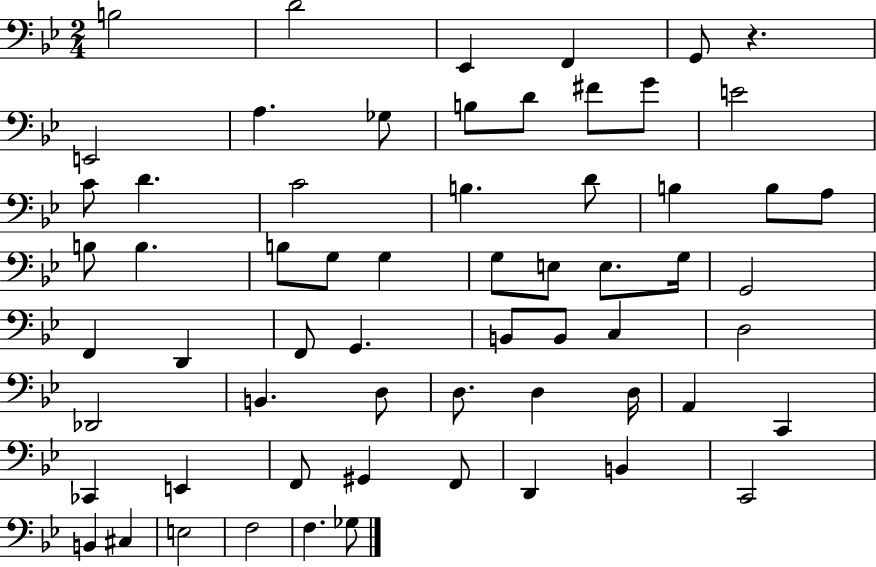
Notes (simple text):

B3/h D4/h Eb2/q F2/q G2/e R/q. E2/h A3/q. Gb3/e B3/e D4/e F#4/e G4/e E4/h C4/e D4/q. C4/h B3/q. D4/e B3/q B3/e A3/e B3/e B3/q. B3/e G3/e G3/q G3/e E3/e E3/e. G3/s G2/h F2/q D2/q F2/e G2/q. B2/e B2/e C3/q D3/h Db2/h B2/q. D3/e D3/e. D3/q D3/s A2/q C2/q Cb2/q E2/q F2/e G#2/q F2/e D2/q B2/q C2/h B2/q C#3/q E3/h F3/h F3/q. Gb3/e